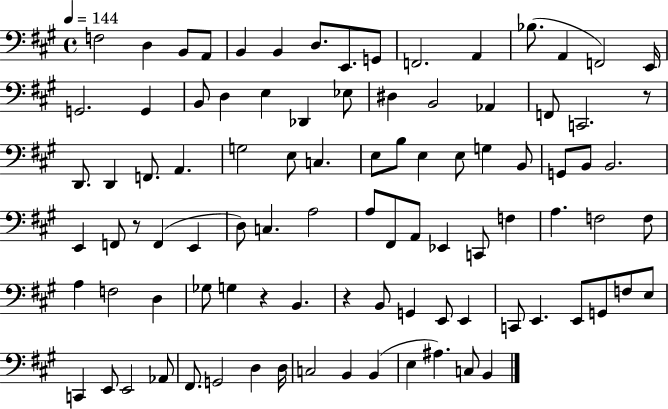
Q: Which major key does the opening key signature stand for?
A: A major